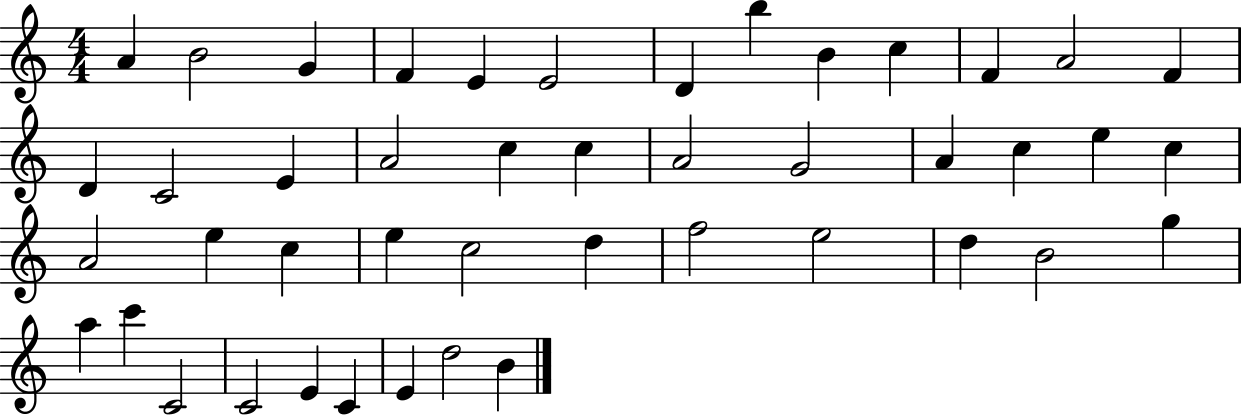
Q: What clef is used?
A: treble